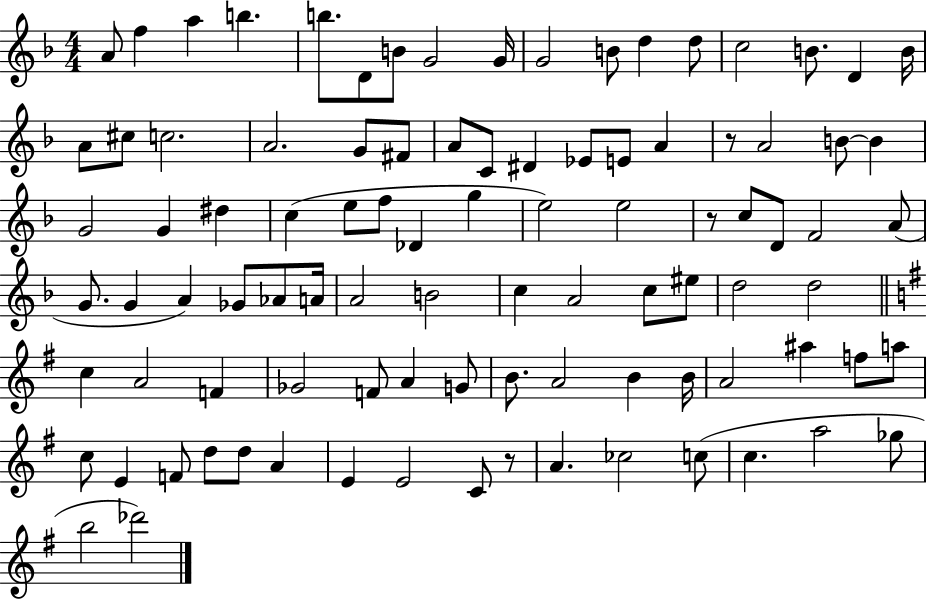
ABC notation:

X:1
T:
M:4/4
L:1/8
K:F
A f2 a2 =b3 | =b3/2 D =B G4 G/2 | G4 =B d2 d | c4 =B3/2 D2 =B/2 |
A ^c =c6 | A6 G ^F | A C ^D2 _E =E A2 | z A4 =B- =B2 |
G4 G2 ^d2 | (c2 e f _D2 g2 | e4) e4 | z c D F4 (A |
G3/2 G2 A2) _G _A =A/2 | A4 =B4 | c2 A4 c ^e | d4 d4 ||
K:G
c2 A4 =F2 | _G4 =F A2 =G | B3/2 A4 B2 B/2 | A4 ^a2 =f =a |
c E2 =F d d A2 | E2 E4 C z | A3 _c4 (=c | c3 a4 _g |
b4 _d'4) |]